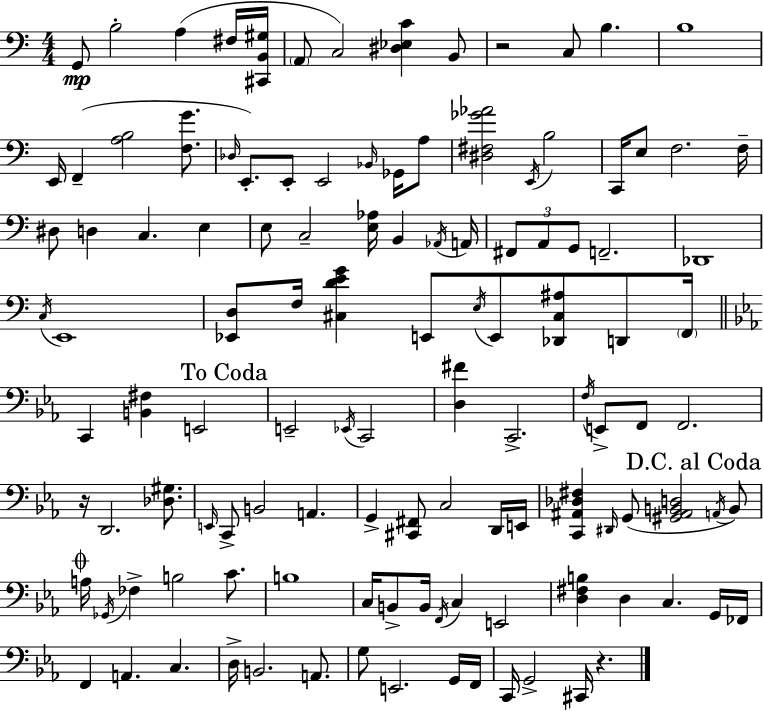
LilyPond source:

{
  \clef bass
  \numericTimeSignature
  \time 4/4
  \key c \major
  g,8\mp b2-. a4( fis16 <cis, b, gis>16 | \parenthesize a,8 c2) <dis ees c'>4 b,8 | r2 c8 b4. | b1 | \break e,16 f,4--( <a b>2 <f g'>8. | \grace { des16 } e,8.-.) e,8-. e,2 \grace { bes,16 } ges,16 a8 | <dis fis ges' aes'>2 \acciaccatura { e,16 } b2 | c,16 e8 f2. f16-- | \break dis8 d4 c4. e4 | e8 c2-- <e aes>16 b,4 \acciaccatura { aes,16 } a,16 | \tuplet 3/2 { fis,8 a,8 g,8 } f,2.-- | des,1 | \break \acciaccatura { c16 } e,1 | <ees, d>8 f16 <cis d' e' g'>4 e,8 \acciaccatura { e16 } e,8 <des, cis ais>8 d,8 \parenthesize f,16 | \bar "||" \break \key ees \major c,4 <b, fis>4 e,2 | \once \override Score.RehearsalMark.break-visibility = #begin-of-line-invisible \once \override Score.RehearsalMark.self-alignment-X = #RIGHT \mark "To Coda" e,2-- \acciaccatura { ees,16 } c,2 | <d fis'>4 c,2.-> | \acciaccatura { f16 } e,8-> f,8 f,2. | \break r16 d,2. <des gis>8. | \grace { e,16 } c,8-> b,2 a,4. | g,4-> <cis, fis,>8 c2 d,16 e,16 | <c, ais, des fis>4 \grace { dis,16 } g,8( <gis, ais, b, d>2 \acciaccatura { a,16 } b,8) | \break \once \override Score.RehearsalMark.break-visibility = #begin-of-line-invisible \once \override Score.RehearsalMark.self-alignment-X = #RIGHT \mark "D.C. al Coda" <>^\markup { \musicglyph "scripts.coda" } a16 \acciaccatura { ges,16 } fes4-> b2 c'8. | b1 | c16 b,8-> b,16 \acciaccatura { f,16 } c4 e,2 | <d fis b>4 d4 c4. g,16 fes,16 | \break f,4 a,4. c4. | d16-> b,2. a,8. | g8 e,2. g,16 f,16 | c,16 g,2-> cis,16 r4. | \break \bar "|."
}